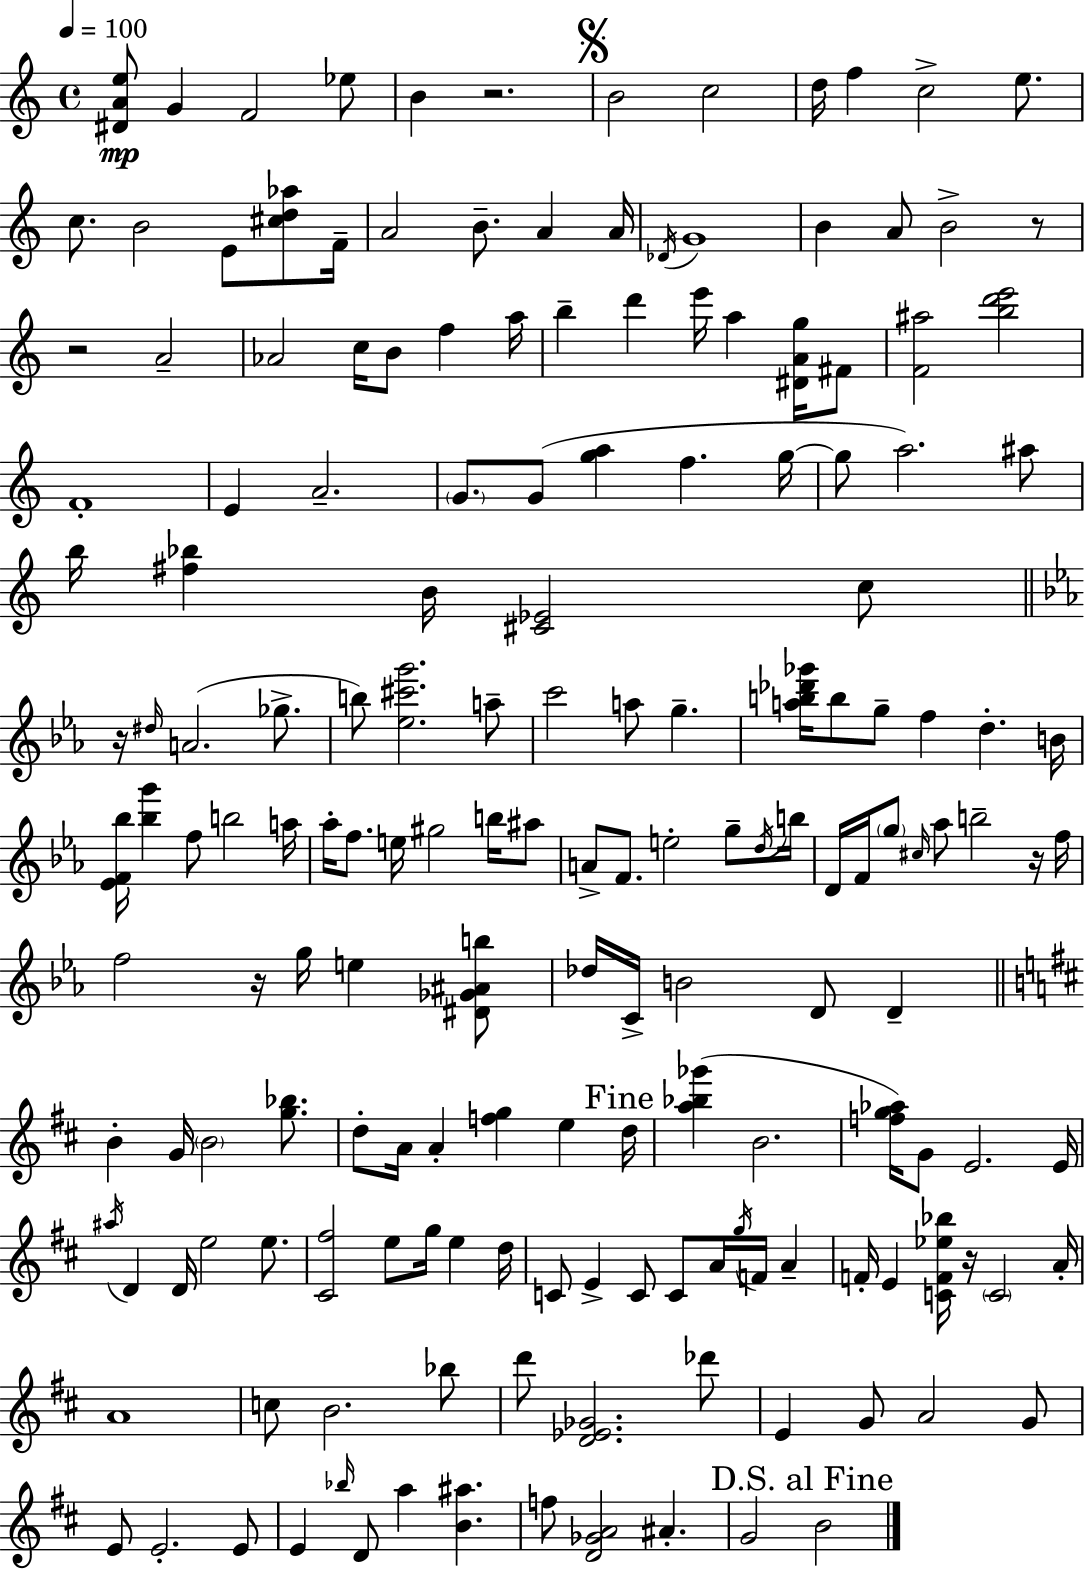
{
  \clef treble
  \time 4/4
  \defaultTimeSignature
  \key c \major
  \tempo 4 = 100
  <dis' a' e''>8\mp g'4 f'2 ees''8 | b'4 r2. | \mark \markup { \musicglyph "scripts.segno" } b'2 c''2 | d''16 f''4 c''2-> e''8. | \break c''8. b'2 e'8 <cis'' d'' aes''>8 f'16-- | a'2 b'8.-- a'4 a'16 | \acciaccatura { des'16 } g'1 | b'4 a'8 b'2-> r8 | \break r2 a'2-- | aes'2 c''16 b'8 f''4 a''16 | b''4-- d'''4 e'''16 a''4 <dis' a' g''>16 fis'8 | <f' ais''>2 <b'' d''' e'''>2 | \break f'1-. | e'4 a'2.-- | \parenthesize g'8. g'8( <g'' a''>4 f''4. g''16~ | g''8 a''2.) ais''8 | \break b''16 <fis'' bes''>4 b'16 <cis' ees'>2 c''8 | \bar "||" \break \key c \minor r16 \grace { dis''16 }( a'2. ges''8.-> | b''8) <ees'' cis''' g'''>2. a''8-- | c'''2 a''8 g''4.-- | <a'' b'' des''' ges'''>16 b''8 g''8-- f''4 d''4.-. b'16 | \break <ees' f' bes''>16 <bes'' g'''>4 f''8 b''2 a''16 | aes''16-. f''8. e''16 gis''2 b''16 ais''8 | a'8-> f'8. e''2-. g''8-- \acciaccatura { d''16 } b''16 | d'16 f'16 \parenthesize g''8 \grace { cis''16 } aes''8 b''2-- r16 f''16 | \break f''2 r16 g''16 e''4 <dis' ges' ais' b''>8 | des''16 c'16-> b'2 d'8 d'4-- | \bar "||" \break \key d \major b'4-. g'16 \parenthesize b'2 <g'' bes''>8. | d''8-. a'16 a'4-. <f'' g''>4 e''4 d''16 | \once \override Score.RehearsalMark.break-visibility = #begin-of-line-invisible \once \override Score.RehearsalMark.self-alignment-X = #RIGHT \mark "Fine" <a'' bes'' ges'''>4( b'2. | <f'' g'' aes''>16) g'8 e'2. e'16 | \break \acciaccatura { ais''16 } d'4 d'16 e''2 e''8. | <cis' fis''>2 e''8 g''16 e''4 d''16 | c'8 e'4-> c'8 c'8 a'16 \acciaccatura { g''16 } f'16 a'4-- | f'16-. e'4 <c' f' ees'' bes''>16 r16 \parenthesize c'2 a'16-. | \break a'1 | c''8 b'2. bes''8 | d'''8 <d' ees' ges'>2. des'''8 | e'4 g'8 a'2 g'8 | \break e'8 e'2.-. e'8 | e'4 \grace { bes''16 } d'8 a''4 <b' ais''>4. | f''8 <d' ges' a'>2 ais'4.-. | g'2 b'2 | \break \once \override Score.RehearsalMark.break-visibility = #begin-of-line-invisible \once \override Score.RehearsalMark.self-alignment-X = #RIGHT \mark "D.S. al Fine" \bar "|."
}